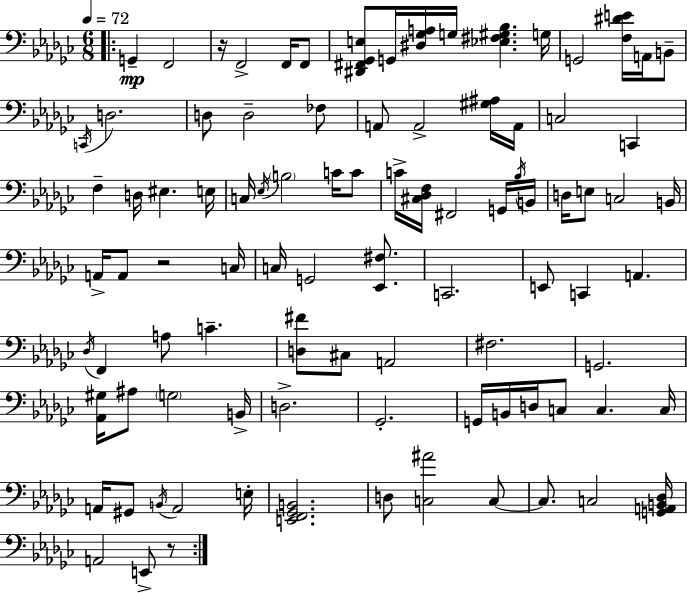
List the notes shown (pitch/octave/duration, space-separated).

G2/q F2/h R/s F2/h F2/s F2/e [D#2,F#2,Gb2,E3]/e G2/s [D#3,Gb3,A3]/s G3/s [Eb3,F#3,G#3,Bb3]/q. G3/s G2/h [F3,D#4,E4]/s A2/s B2/e {C2/s} D3/h. D3/e D3/h Fb3/e A2/e A2/h [G#3,A#3]/s A2/s C3/h C2/q F3/q D3/s E#3/q. E3/s C3/s {Eb3/s} B3/h C4/s C4/e C4/s [C#3,Db3,F3]/s F#2/h G2/s {Bb3/s} B2/s D3/s E3/e C3/h B2/s A2/s A2/e R/h C3/s C3/s G2/h [Eb2,F#3]/e. C2/h. E2/e C2/q A2/q. {Db3/s} F2/q A3/e C4/q. [D3,F#4]/e C#3/e A2/h F#3/h. G2/h. [Ab2,G#3]/s A#3/e G3/h B2/s D3/h. Gb2/h. G2/s B2/s D3/s C3/e C3/q. C3/s A2/s G#2/e {B2/s} A2/h E3/s [E2,F2,Gb2,B2]/h. D3/e [C3,A#4]/h C3/e C3/e. C3/h [G2,A2,B2,Db3]/s A2/h E2/e R/e